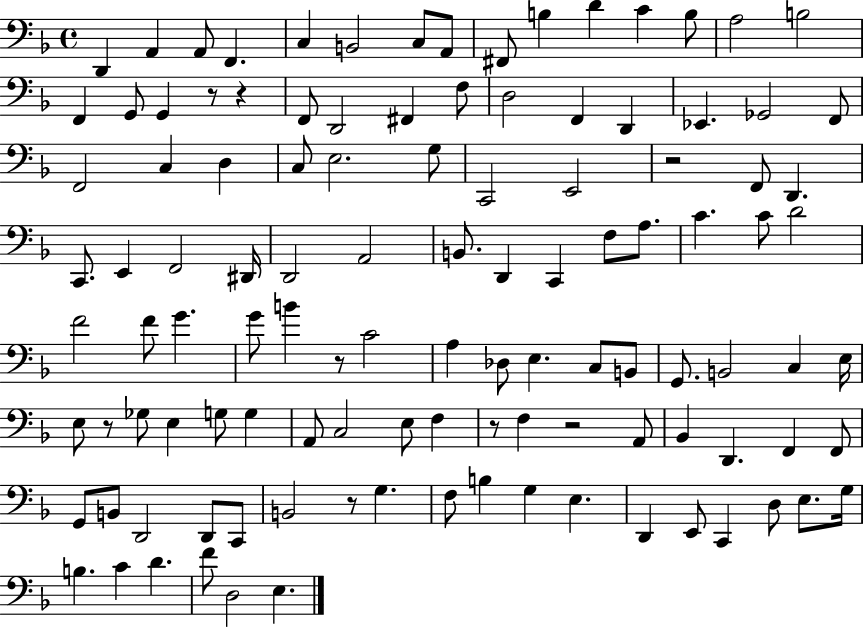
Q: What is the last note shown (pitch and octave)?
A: E3